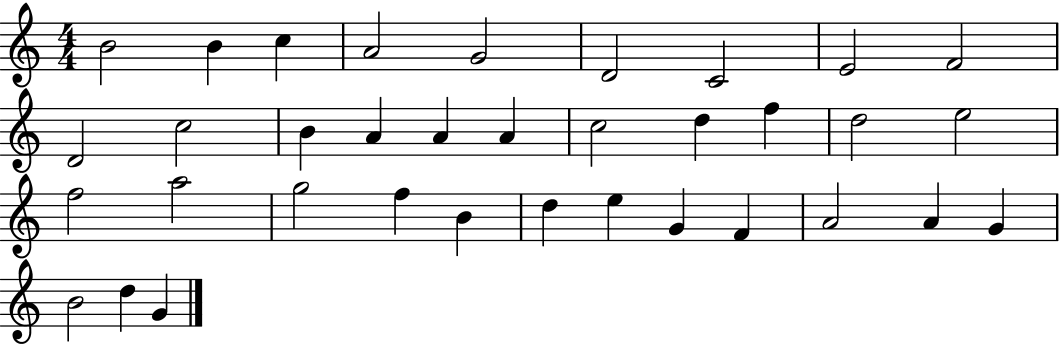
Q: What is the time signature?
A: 4/4